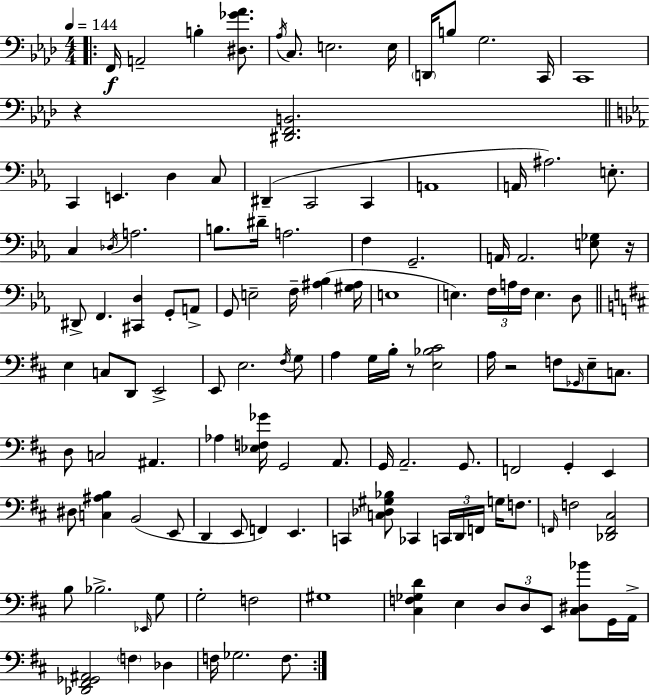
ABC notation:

X:1
T:
M:4/4
L:1/8
Q:1/4=144
K:Fm clef=bass
|: !f!F,,/2 !tenuto!=A,,4 .=B,2 [^D,_G_A]3/2 | {/A,/2} C,3/2 =E,6 =E,/2 | =D,,/2 =B, G,6 C,,/2 | C,,8 |
z2 [^D,,F,,=B,,]6 ||
K:Eb clef=bass
C,,2 =E,,3 D,2 C, | (!tenuto!^D,,2 C,,4 C,,2 | =A,,8 | =A,,/2 ^A,6) .=E,3/2 |
C,2 {/_D,/2} =A,6 | =B,3/2 !tenuto!^D/2 =A,6 | F,2 !tenuto!G,,6 | =A,,/2 =A,,6 [=E,_G,] z/2 |
!accent!^D,, F,,3 [^C,,=D,]2 .G,, !accent!=A,, | G,, !tenuto!=E,4 !tenuto!F,/2 ([^A,B,]2 [^G,^A,]/2 | =E,8 | =E,3) (3F,/2 =A,/2 F,/2 =E,3 D, ||
K:D clef=bass
E,2 =C, D,, !accent!E,,4 | E,, E,6 {/F,/2} G, | A,2 G,/2 .B,/2 z [E,_B,C]4 | A,/2 z4 =F, {_G,,/2} !tenuto!E, =C,3/2 |
D, =C,4 ^A,,3 | _A,2 [_E,=F,_G]/2 =G,,4 =A,,3/2 | G,,/2 !tenuto!A,,6 G,,3/2 | =F,,4 .G,,2 E,,2 |
^D, [=C,^A,B,]2 (B,,4 E,, | D,,2 E,, =F,,2) E,,3 | =C,,2 [=C,_D,^G,_B,] _C,,2 (3=C,,/2 =D,,/2 =F,,/2 =G,/2 =F,3/2 | {=F,,/2} =F,4 [_D,,=F,,C,]4 |
B, !accent!_B,6 {_E,,/2} G, | .G,4 =F,4 | ^G,8 | [C,=F,_G,D]2 E,2 (3D, D, E,, [C,^D,_B] =G,,/2 !accent!A,,/2 |
[_D,,F,,_G,,^A,,]4 =F,2 _D,2 | =F,/2 _G,6 =F,3/2 :|